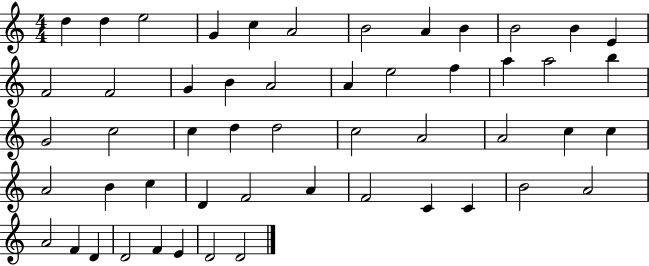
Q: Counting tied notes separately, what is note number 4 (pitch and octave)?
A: G4